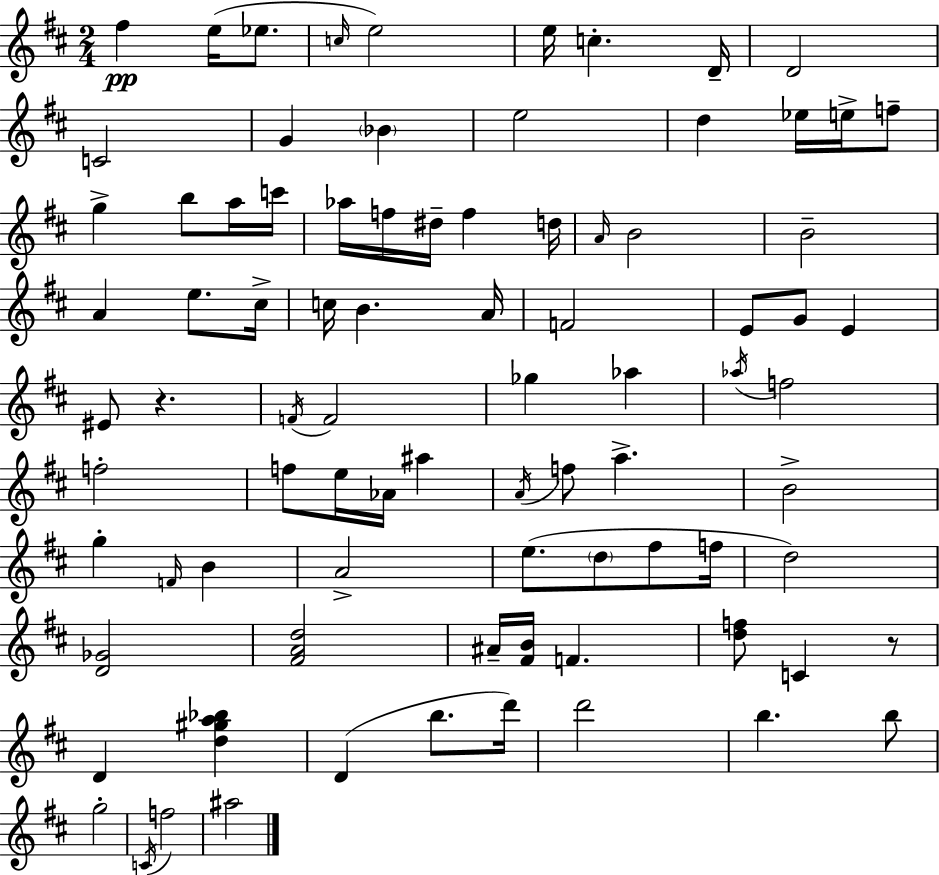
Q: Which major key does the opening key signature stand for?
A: D major